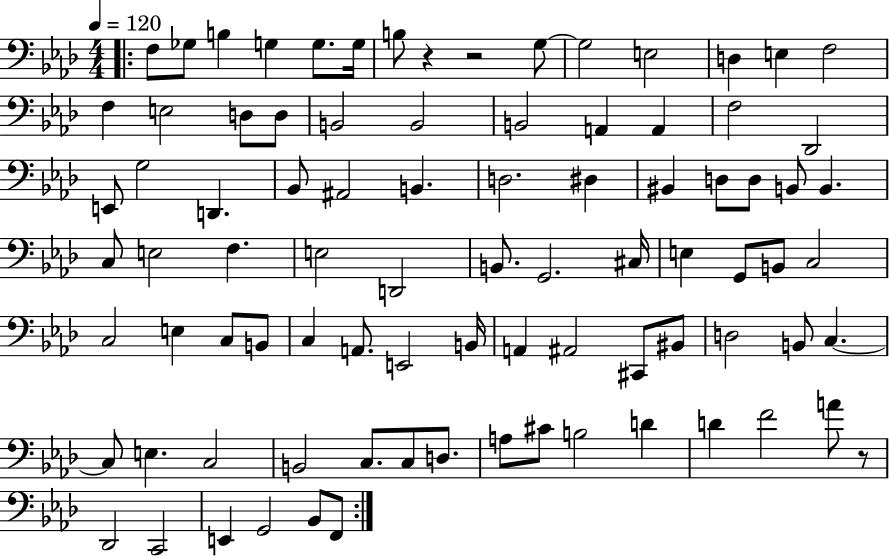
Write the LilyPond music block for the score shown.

{
  \clef bass
  \numericTimeSignature
  \time 4/4
  \key aes \major
  \tempo 4 = 120
  \repeat volta 2 { \bar ".|:" f8 ges8 b4 g4 g8. g16 | b8 r4 r2 g8~ | g2 e2 | d4 e4 f2 | \break f4 e2 d8 d8 | b,2 b,2 | b,2 a,4 a,4 | f2 des,2 | \break e,8 g2 d,4. | bes,8 ais,2 b,4. | d2. dis4 | bis,4 d8 d8 b,8 b,4. | \break c8 e2 f4. | e2 d,2 | b,8. g,2. cis16 | e4 g,8 b,8 c2 | \break c2 e4 c8 b,8 | c4 a,8. e,2 b,16 | a,4 ais,2 cis,8 bis,8 | d2 b,8 c4.~ | \break c8 e4. c2 | b,2 c8. c8 d8. | a8 cis'8 b2 d'4 | d'4 f'2 a'8 r8 | \break des,2 c,2 | e,4 g,2 bes,8 f,8 | }
}